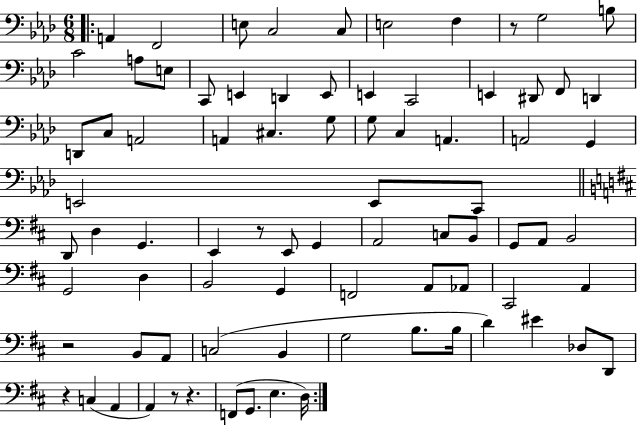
A2/q F2/h E3/e C3/h C3/e E3/h F3/q R/e G3/h B3/e C4/h A3/e E3/e C2/e E2/q D2/q E2/e E2/q C2/h E2/q D#2/e F2/e D2/q D2/e C3/e A2/h A2/q C#3/q. G3/e G3/e C3/q A2/q. A2/h G2/q E2/h E2/e C2/e D2/e D3/q G2/q. E2/q R/e E2/e G2/q A2/h C3/e B2/e G2/e A2/e B2/h G2/h D3/q B2/h G2/q F2/h A2/e Ab2/e C#2/h A2/q R/h B2/e A2/e C3/h B2/q G3/h B3/e. B3/s D4/q E#4/q Db3/e D2/e R/q C3/q A2/q A2/q R/e R/q. F2/e G2/e. E3/q. D3/s